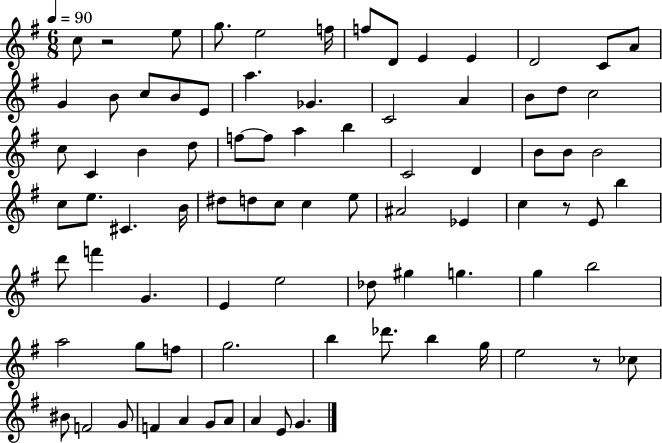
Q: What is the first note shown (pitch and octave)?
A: C5